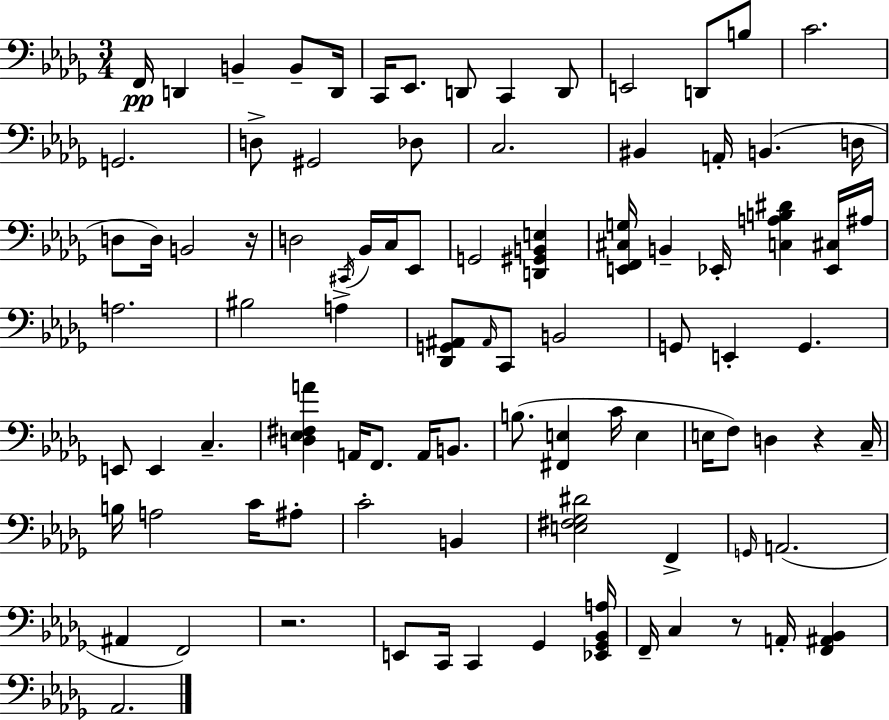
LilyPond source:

{
  \clef bass
  \numericTimeSignature
  \time 3/4
  \key bes \minor
  f,16\pp d,4 b,4-- b,8-- d,16 | c,16 ees,8. d,8 c,4 d,8 | e,2 d,8 b8 | c'2. | \break g,2. | d8-> gis,2 des8 | c2. | bis,4 a,16-. b,4.( d16 | \break d8 d16) b,2 r16 | d2 \acciaccatura { cis,16 } bes,16 c16 ees,8 | g,2 <d, gis, b, e>4 | <e, f, cis g>16 b,4-- ees,16-. <c a b dis'>4 <ees, cis>16 ais16 | \break a2. | bis2 a4-> | <des, g, ais,>8 \grace { ais,16 } c,8 b,2 | g,8 e,4-. g,4. | \break e,8 e,4 c4.-- | <d ees fis a'>4 a,16 f,8. a,16 b,8. | b8.( <fis, e>4 c'16 e4 | e16 f8) d4 r4 c16-- | \break b16 a2 c'16 ais8-. | c'2-. b,4 | <e fis ges dis'>2 f,4-> | \grace { g,16 }( a,2. | \break ais,4 f,2) | r2. | e,8 c,16 c,4 ges,4 <ees, ges, bes, a>16 | f,16-- c4 r8 a,16-. <f, ais, bes,>4 | \break aes,2. | \bar "|."
}